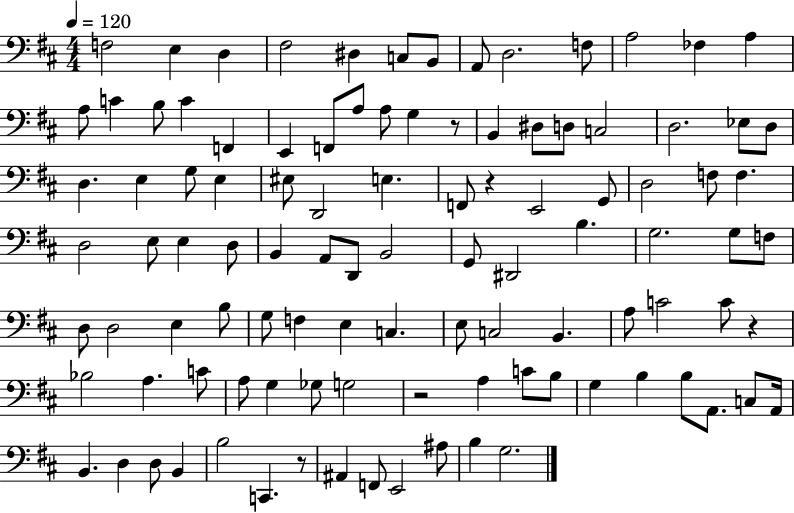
X:1
T:
M:4/4
L:1/8
Q:1/4=120
K:D clef=bass
=F,4 E,2 D,2 | F,4 ^D,2 =C, B,, | A,, D,6 =F, | A,4 _F,2 A,2 |
A, =C2 B, =C2 =F,,2 | E,,2 =F,, A, A, G,2 z | B,,2 ^D, =D, =C,4 | D,6 _E, D, |
D,3 E,2 G, E,2 | ^E, D,,4 =E,3 | =F,, z2 E,,4 G,, | D,4 =F, =F,3 |
D,4 E, E,2 D, | B,,2 A,, D,, B,,4 | G,, ^D,,4 B,3 | G,6 G, =F, |
D, D,4 E,2 B, | G, =F,2 E,2 =C,3 | E, =C,4 B,,3 | A, =C4 =C z2 |
_B,4 A,3 =C | A, G,2 _G, =G,4 | z4 A,2 =C B, | G,2 B,2 B, A,,3/2 =C, A,,/2 |
B,,3 D,2 D, B,,2 | B,4 =C,,3 z | ^A,,2 =F,, E,,4 ^A, | B,2 G,6 |]